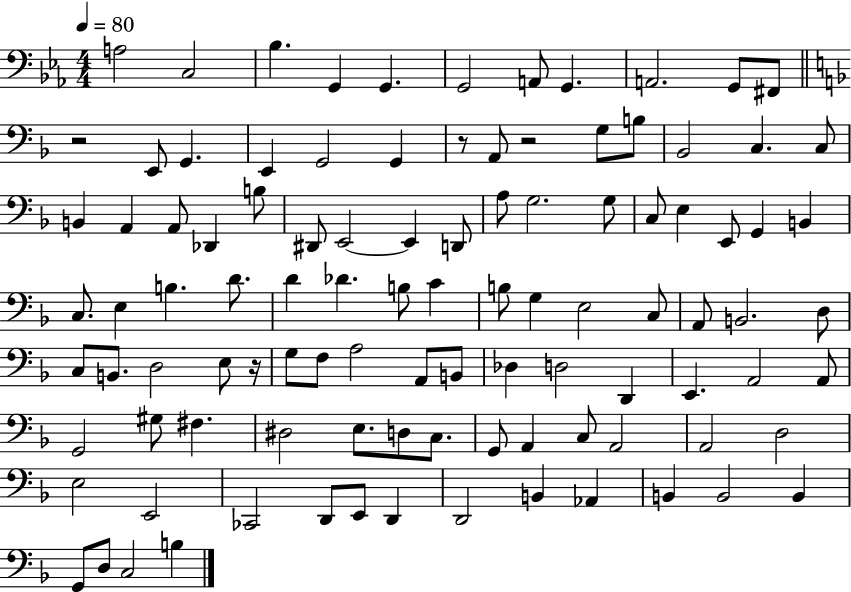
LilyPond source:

{
  \clef bass
  \numericTimeSignature
  \time 4/4
  \key ees \major
  \tempo 4 = 80
  a2 c2 | bes4. g,4 g,4. | g,2 a,8 g,4. | a,2. g,8 fis,8 | \break \bar "||" \break \key f \major r2 e,8 g,4. | e,4 g,2 g,4 | r8 a,8 r2 g8 b8 | bes,2 c4. c8 | \break b,4 a,4 a,8 des,4 b8 | dis,8 e,2~ e,4 d,8 | a8 g2. g8 | c8 e4 e,8 g,4 b,4 | \break c8. e4 b4. d'8. | d'4 des'4. b8 c'4 | b8 g4 e2 c8 | a,8 b,2. d8 | \break c8 b,8. d2 e8 r16 | g8 f8 a2 a,8 b,8 | des4 d2 d,4 | e,4. a,2 a,8 | \break g,2 gis8 fis4. | dis2 e8. d8 c8. | g,8 a,4 c8 a,2 | a,2 d2 | \break e2 e,2 | ces,2 d,8 e,8 d,4 | d,2 b,4 aes,4 | b,4 b,2 b,4 | \break g,8 d8 c2 b4 | \bar "|."
}